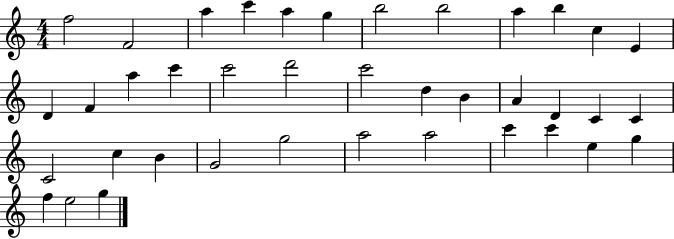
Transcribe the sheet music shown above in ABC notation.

X:1
T:
M:4/4
L:1/8
K:C
f4 F4 | a2 c'2 a2 g2 | b4 b4 | a2 b2 c2 E2 |
D2 F2 a2 c'2 | c'4 d'4 | c'4 d2 B2 | A2 D2 C2 C2 |
C4 c2 B2 | G4 g4 | a4 a4 | c'2 c'2 e2 g2 |
f2 e4 g2 |]